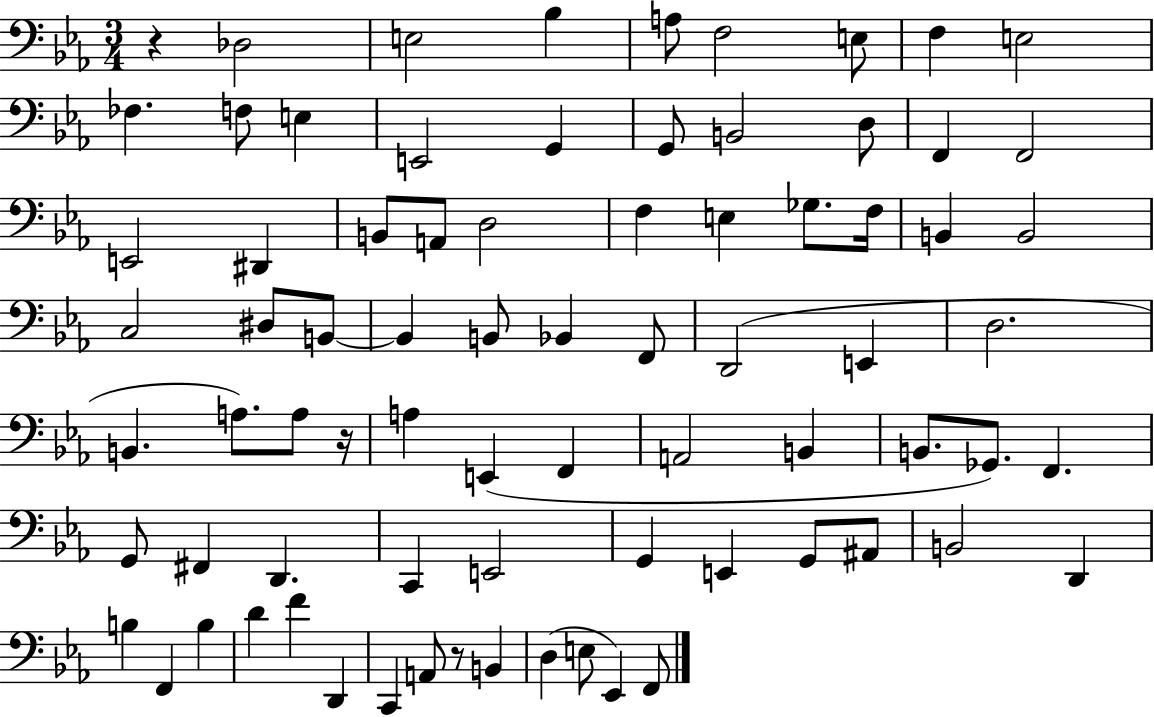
{
  \clef bass
  \numericTimeSignature
  \time 3/4
  \key ees \major
  r4 des2 | e2 bes4 | a8 f2 e8 | f4 e2 | \break fes4. f8 e4 | e,2 g,4 | g,8 b,2 d8 | f,4 f,2 | \break e,2 dis,4 | b,8 a,8 d2 | f4 e4 ges8. f16 | b,4 b,2 | \break c2 dis8 b,8~ | b,4 b,8 bes,4 f,8 | d,2( e,4 | d2. | \break b,4. a8.) a8 r16 | a4 e,4( f,4 | a,2 b,4 | b,8. ges,8.) f,4. | \break g,8 fis,4 d,4. | c,4 e,2 | g,4 e,4 g,8 ais,8 | b,2 d,4 | \break b4 f,4 b4 | d'4 f'4 d,4 | c,4 a,8 r8 b,4 | d4( e8 ees,4) f,8 | \break \bar "|."
}